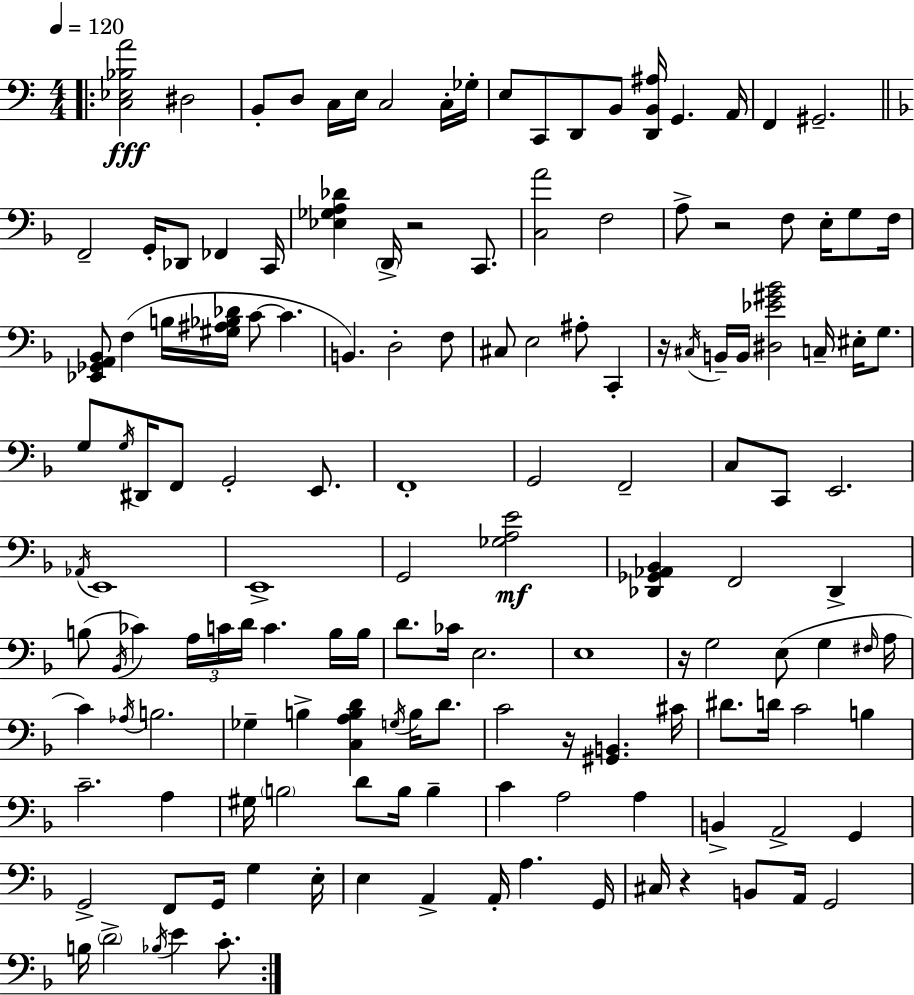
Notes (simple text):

[C3,Eb3,Bb3,A4]/h D#3/h B2/e D3/e C3/s E3/s C3/h C3/s Gb3/s E3/e C2/e D2/e B2/e [D2,B2,A#3]/s G2/q. A2/s F2/q G#2/h. F2/h G2/s Db2/e Fb2/q C2/s [Eb3,Gb3,A3,Db4]/q D2/s R/h C2/e. [C3,A4]/h F3/h A3/e R/h F3/e E3/s G3/e F3/s [Eb2,Gb2,A2,Bb2]/e F3/q B3/s [G#3,A#3,Bb3,Db4]/s C4/e C4/q. B2/q. D3/h F3/e C#3/e E3/h A#3/e C2/q R/s {C#3/s} B2/s B2/s [D#3,Eb4,G#4,Bb4]/h C3/s E#3/s G3/e. G3/e {G3/s} D#2/s F2/e G2/h E2/e. F2/w G2/h F2/h C3/e C2/e E2/h. {Ab2/s} E2/w E2/w G2/h [Gb3,A3,E4]/h [Db2,Gb2,Ab2,Bb2]/q F2/h Db2/q B3/e {Bb2/s} Cb4/q 3(A3/s C4/s D4/s) C4/q. B3/s B3/s D4/e. Cb4/s E3/h. E3/w R/s G3/h E3/e G3/q {F#3/s} A3/s C4/q {Ab3/s} B3/h. Gb3/q B3/q [C3,A3,B3,D4]/q {G3/s} B3/s D4/e. C4/h R/s [G#2,B2]/q. C#4/s D#4/e. D4/s C4/h B3/q C4/h. A3/q G#3/s B3/h D4/e B3/s B3/q C4/q A3/h A3/q B2/q A2/h G2/q G2/h F2/e G2/s G3/q E3/s E3/q A2/q A2/s A3/q. G2/s C#3/s R/q B2/e A2/s G2/h B3/s D4/h {Bb3/s} E4/q C4/e.